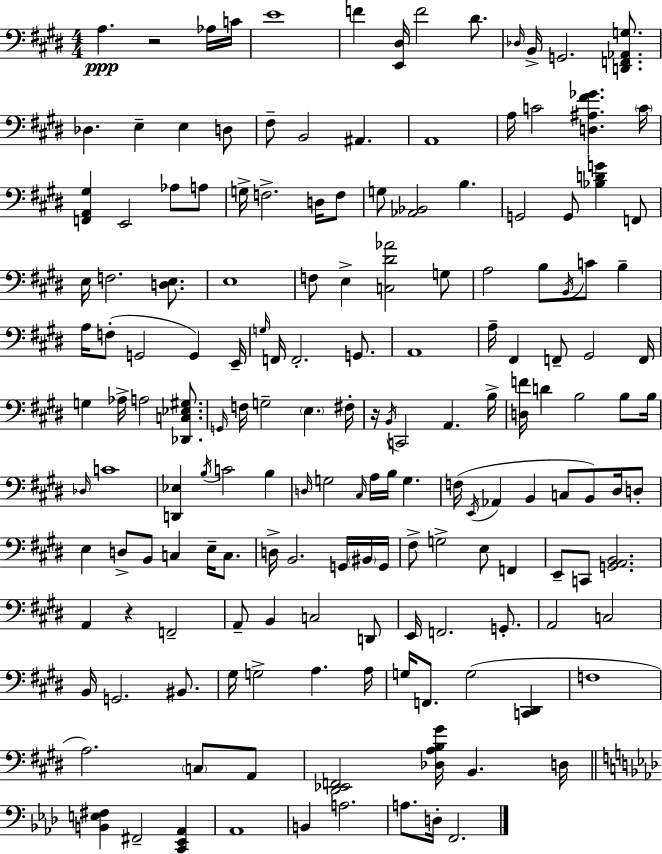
X:1
T:
M:4/4
L:1/8
K:E clef=bass
!ppp!A,3 z4 _A,/2 =C/2 | E8 | =F2 [E,,D,]/2 =F4 D3/2 | {_D,/2} !accent!B,,/2 =G,,6 [=D,,=F,,_A,,=G,]3/2 |
_D,3 !tenuto!E,2 E,2 =D, | !tenuto!F, B,,4 ^A,,3 | A,,8 | A,/2 =C4 [=D,^A,F_G]3 =C/2 |
[=F,,A,,G,]2 E,,4 _A, =A, | !accent!=G,/2 !accent!=F,6 =D,/2 =F, | =G, [_A,,_B,,]4 =B,3 | =G,,4 =G,, [_B,=D=G]2 =F,, |
E,/2 =F,6 [=D,E,]3/2 | E,8 | =F, !accent!E,2 [=C,D_A]4 =G, | A,4 B, {/B,,/2} =C !tenuto!B,2 |
A,/2 (.=F, =G,,4 =G,,2) !tenuto!E,,/2 | {=G,/2} =F,,/2 .=F,,6 =G,,3/2 | A,,8 | !tenuto!A,/2 F,,2 !tenuto!=F,, G,,4 =F,,/2 |
=G,2 !accent!_A,/2 =A,4 [_D,,=C,_E,^G,]3/2 | {=G,,/2} =F,/2 !tenuto!=G,4 E,3 .^F,/2 | z/2 {/B,,/2} =C,,4 A,,3 !accent!B,/2 | [=D,=F]/2 =D2 B,4 B, B,/2 |
{_D,/2} =C8 | [=D,,_E,]2 {/B,/2} =C4 B,2 | {=D,/2} =G,4 {C,/2} A,/2 B,/2 =G,3 | (=F,/2 {/E,,/2} _A,,2 B,,2 =C, B,,) D,/2 .=D, |
E,2 !accent!=D, B,, =C,2 !tenuto!E,/2 =C,3/2 | !accent!=D,/2 B,,6 =G,,/2 ^B,,/2 =G,,/2 | !accent!F, !accent!=G,4 E, =F,,2 | !tenuto!E,, =C,, [=G,,A,,B,,]6 |
A,,2 z2 !tenuto!=F,,4 | !tenuto!A,, B,,2 =C,4 =D,, | E,,/2 =F,,6 .=G,,3/2 | A,,4 =C,4 |
B,,/2 =G,,6 ^B,,3/2 | G,/2 !accent!=G,4 A,3 A,/2 | =G,/2 =F,,3/2 (=G,4 [=C,,D,,]2 | =F,8 |
A,6) =C, A,, | [D,,_E,,=F,,]4 [_D,A,B,G]/2 B,,3 =D,/2 ||
K:Ab clef=bass
[=B,,=E,^F,]2 !tenuto!^F,,4 [C,,_E,,A,,]2 | A,,8 | =B,,2 =A,6 | =A,3/2 .=D,/2 F,,6 |]